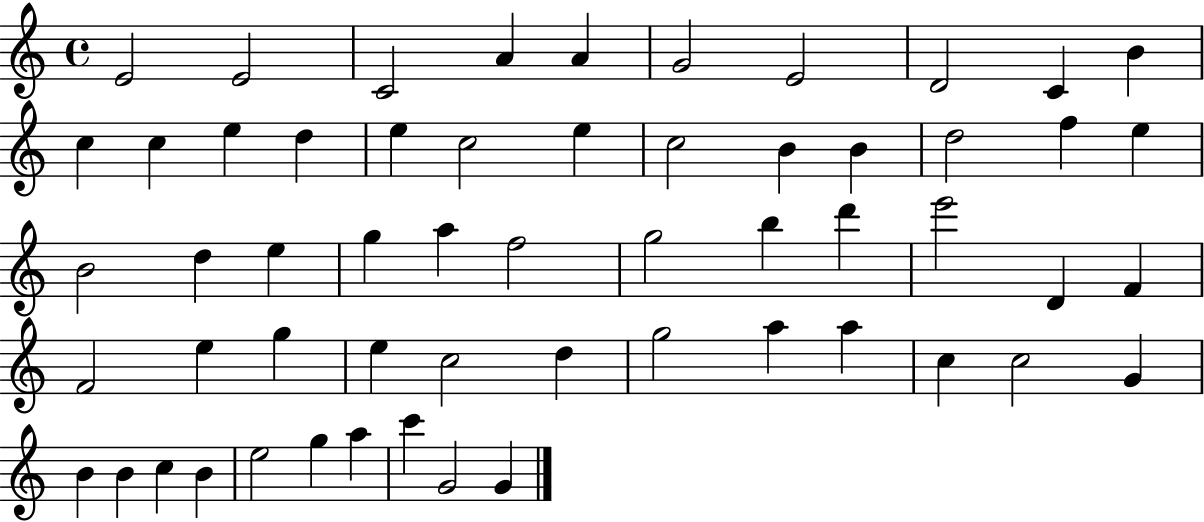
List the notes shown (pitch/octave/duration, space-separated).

E4/h E4/h C4/h A4/q A4/q G4/h E4/h D4/h C4/q B4/q C5/q C5/q E5/q D5/q E5/q C5/h E5/q C5/h B4/q B4/q D5/h F5/q E5/q B4/h D5/q E5/q G5/q A5/q F5/h G5/h B5/q D6/q E6/h D4/q F4/q F4/h E5/q G5/q E5/q C5/h D5/q G5/h A5/q A5/q C5/q C5/h G4/q B4/q B4/q C5/q B4/q E5/h G5/q A5/q C6/q G4/h G4/q